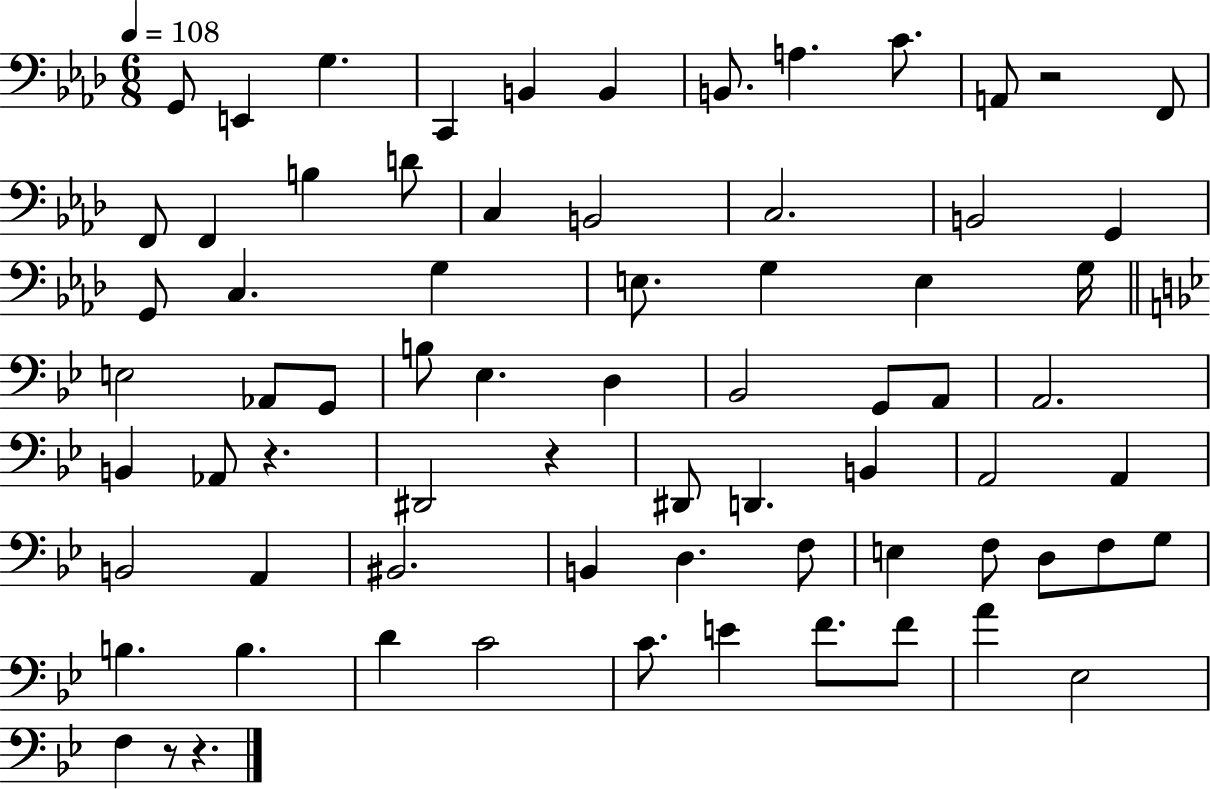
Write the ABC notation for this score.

X:1
T:
M:6/8
L:1/8
Q:1/4=108
K:Ab clef=bass
G,, =E,,2 G,3 | C,,2 =B,,2 =B,,2 | =B,,3/2 =A,3 C3/2 | =A,, z4 F,, |
F,, F,,2 =B,2 =D | C,2 =B,,4 | C,6 | =B,,4 G,,2 |
G,, C,3 G,2 | =E,3/2 G,2 =E,2 G,/2 ||
K:Gm clef=bass
=E,4 _A,, G,, | =B, E,3 D,2 | B,,4 G,, A,, | A,,6 |
=B,,2 _A,, z3 | ^D,,4 z2 | ^D,, =D,,3 =B,,2 | A,,4 A,,2 |
=B,,4 A,,2 | ^B,,6 | =B,,2 D,3 F, | =E,2 F, D, F, G, |
=B,3 =B,3 | D2 C4 | C3/2 =E2 F3/2 F | A2 E,4 |
F,2 z z3 |]